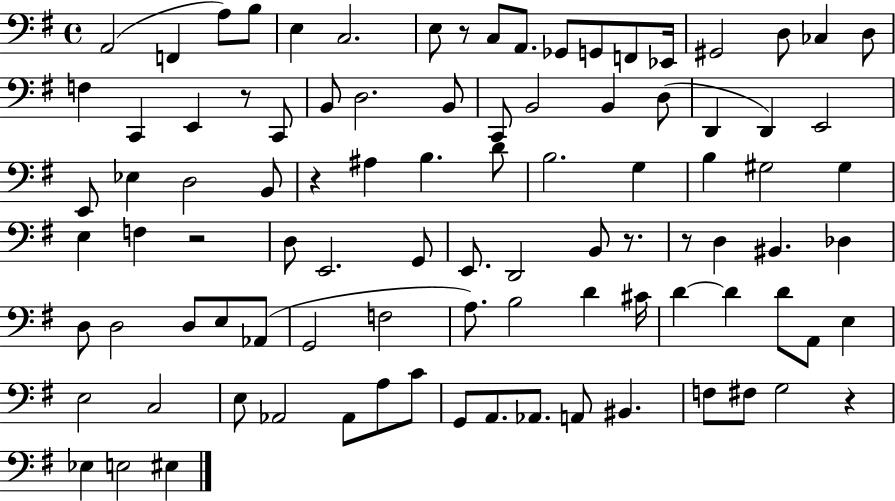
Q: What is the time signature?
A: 4/4